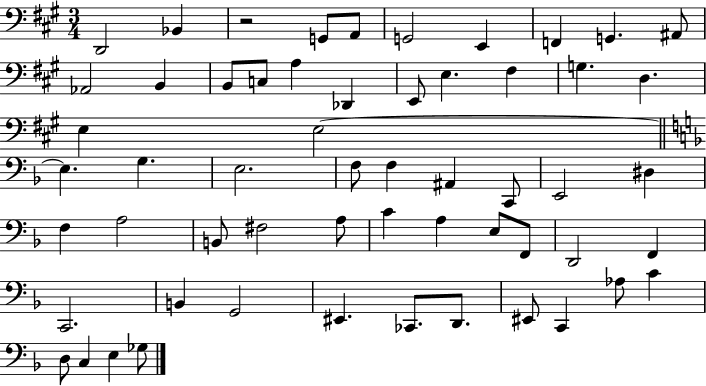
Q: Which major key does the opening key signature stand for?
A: A major